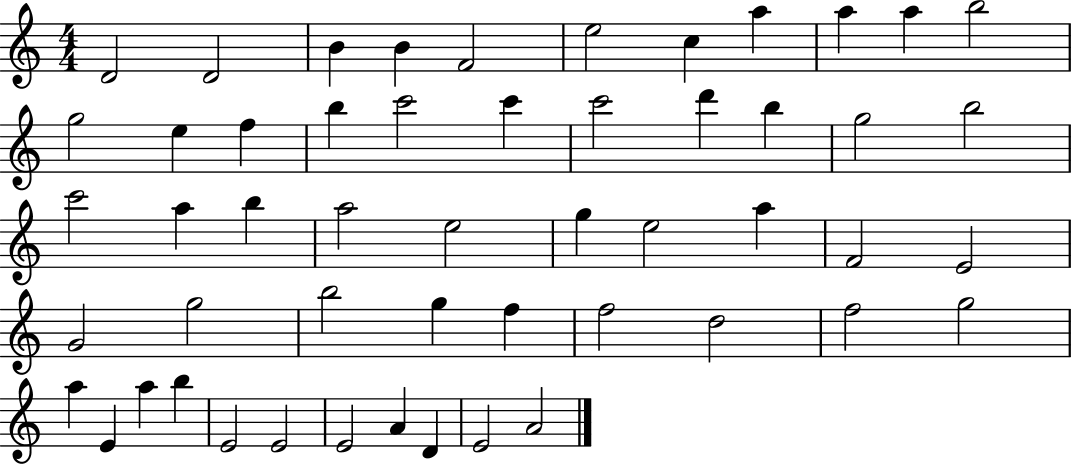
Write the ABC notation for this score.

X:1
T:
M:4/4
L:1/8
K:C
D4 D4 | B2 B2 F4 | e4 c2 a2 | a2 a2 b4 |
g4 e2 f2 | b2 c'4 c'2 | c'4 d'2 b2 | g4 b4 |
c'4 a2 b2 | a4 e4 | g2 e4 a2 | F4 E4 |
G4 g4 | b4 g2 f2 | f4 d4 | f4 g4 |
a2 E2 a2 b2 | E4 E4 | E4 A2 D2 | E4 A4 |]